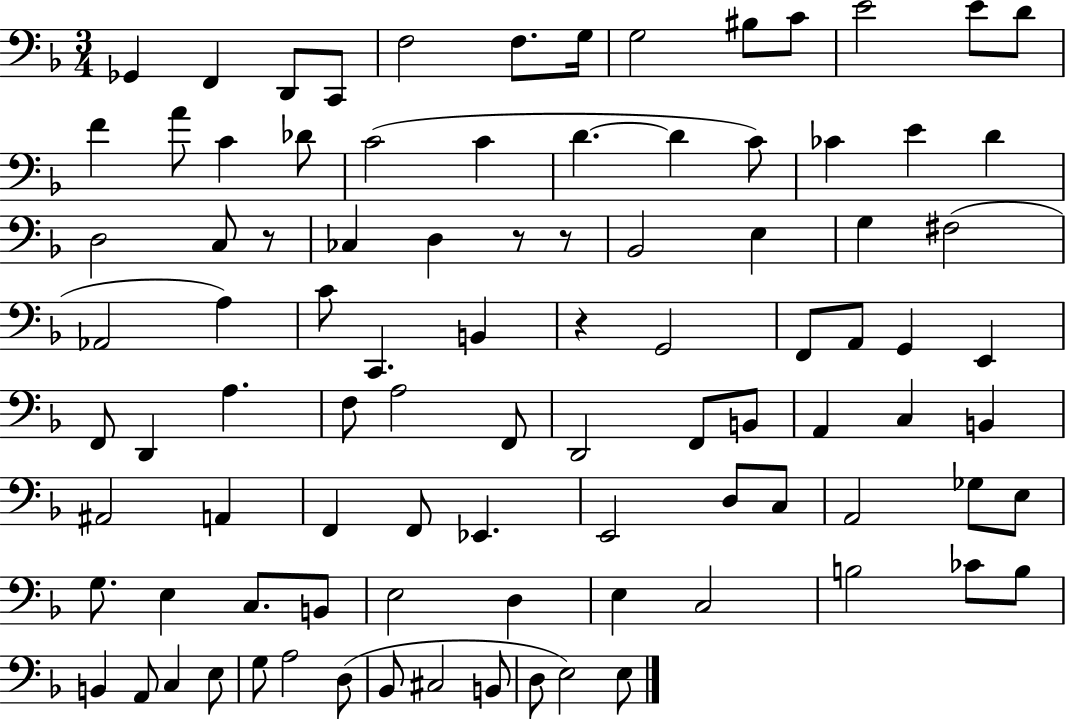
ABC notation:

X:1
T:
M:3/4
L:1/8
K:F clef=bass
_G,,2 F,,2 D,, C,, | F,4 F,3/2 G,/2 | G,4 ^B, C | E4 E D |
F2 A C2 _D | (C4 C2 | D3- D2 C) | _C2 E2 D2 |
D,4 C, z | _C,2 D,2 z z | B,,4 E,2 | G,2 (^F,4 |
_A,,4 =A,2) | C C,,3 =B,,2 | z2 G,,4 | F,, A,, G,,2 E,,2 |
F,, D,,2 A,3 | F, A,4 F,, | D,,4 F,, =B,, | A,,2 C,2 =B,,2 |
^A,,4 =A,,2 | F,,2 F,, _E,,3 | E,,4 D, C, | A,,4 _G, E, |
G,3/2 E,2 C,3/2 =B,, | E,4 D,2 | E,2 C,4 | =B,4 _C =B, |
=B,,2 A,, C,2 E, | G, A,4 (D, | B,, ^C,4 =B,, | D, E,4) E, |]